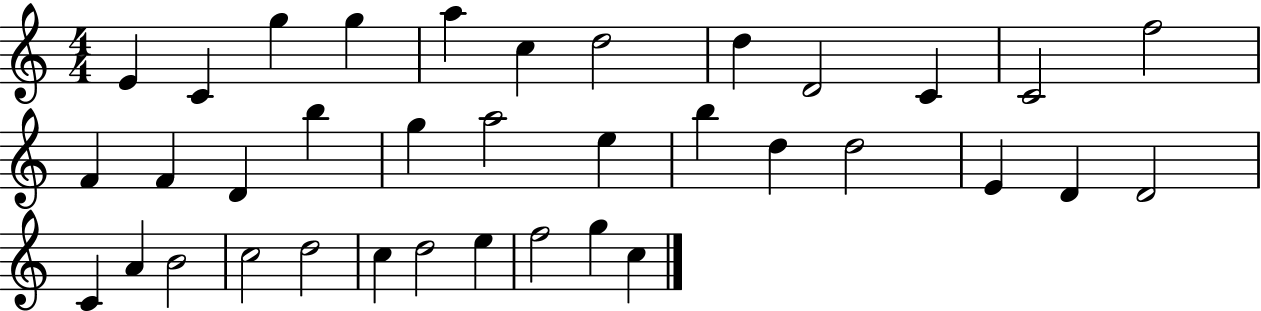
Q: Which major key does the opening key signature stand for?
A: C major